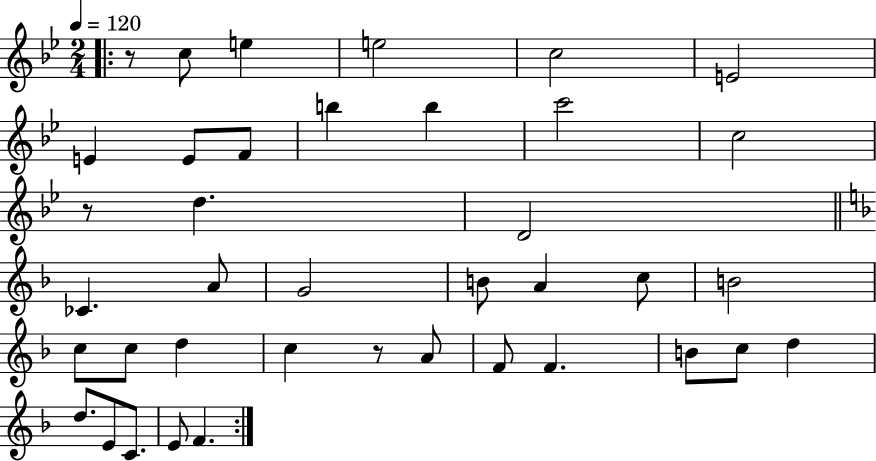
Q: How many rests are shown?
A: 3